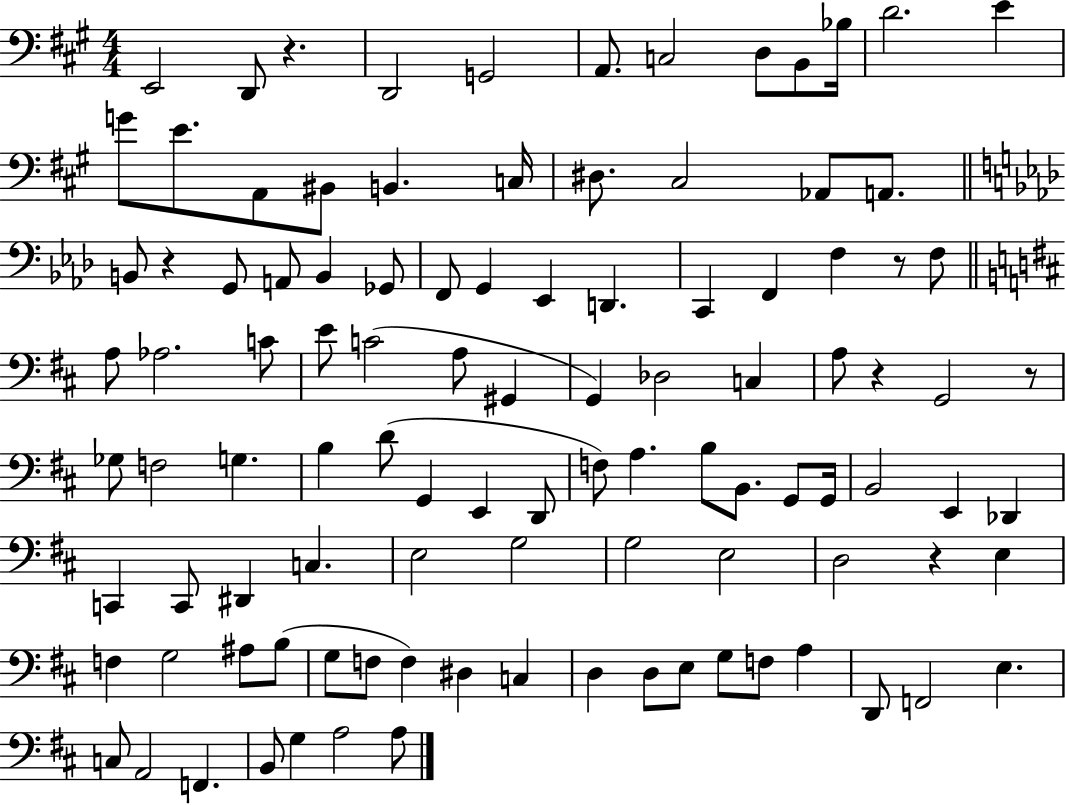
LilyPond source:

{
  \clef bass
  \numericTimeSignature
  \time 4/4
  \key a \major
  e,2 d,8 r4. | d,2 g,2 | a,8. c2 d8 b,8 bes16 | d'2. e'4 | \break g'8 e'8. a,8 bis,8 b,4. c16 | dis8. cis2 aes,8 a,8. | \bar "||" \break \key aes \major b,8 r4 g,8 a,8 b,4 ges,8 | f,8 g,4 ees,4 d,4. | c,4 f,4 f4 r8 f8 | \bar "||" \break \key b \minor a8 aes2. c'8 | e'8 c'2( a8 gis,4 | g,4) des2 c4 | a8 r4 g,2 r8 | \break ges8 f2 g4. | b4 d'8( g,4 e,4 d,8 | f8) a4. b8 b,8. g,8 g,16 | b,2 e,4 des,4 | \break c,4 c,8 dis,4 c4. | e2 g2 | g2 e2 | d2 r4 e4 | \break f4 g2 ais8 b8( | g8 f8 f4) dis4 c4 | d4 d8 e8 g8 f8 a4 | d,8 f,2 e4. | \break c8 a,2 f,4. | b,8 g4 a2 a8 | \bar "|."
}